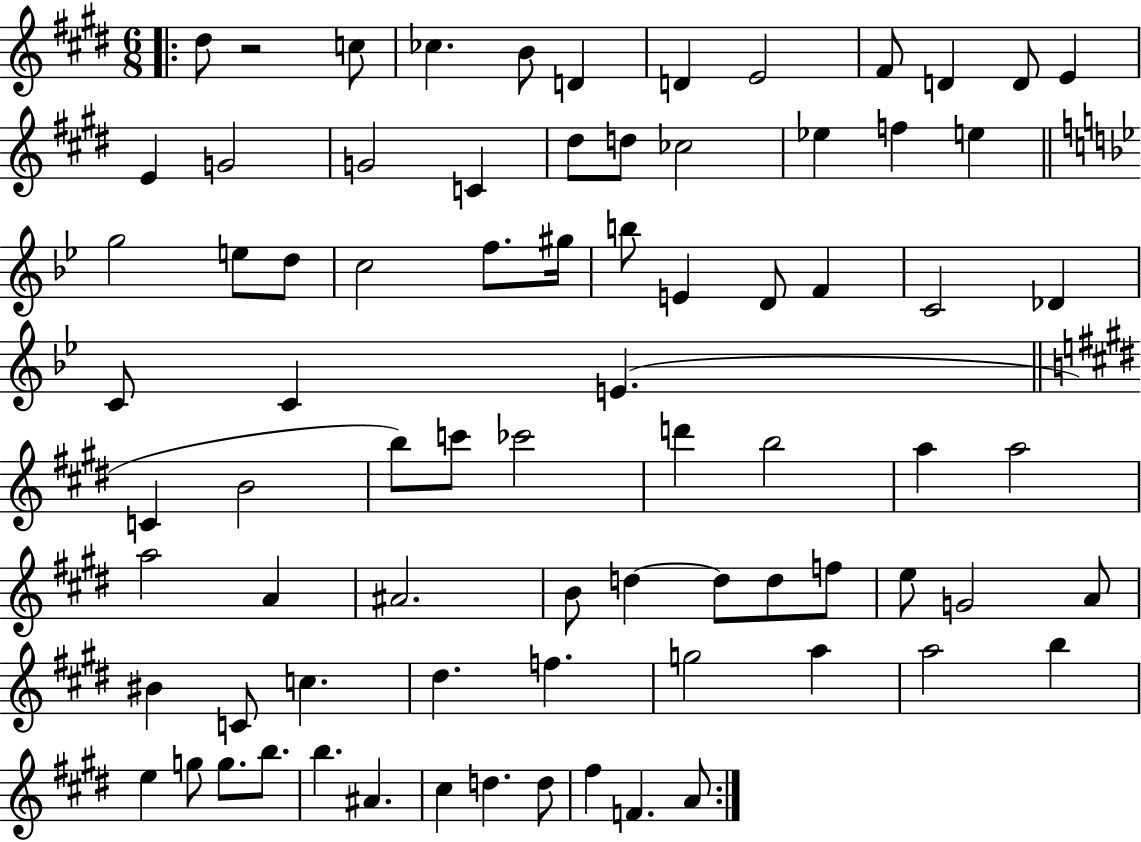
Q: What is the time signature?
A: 6/8